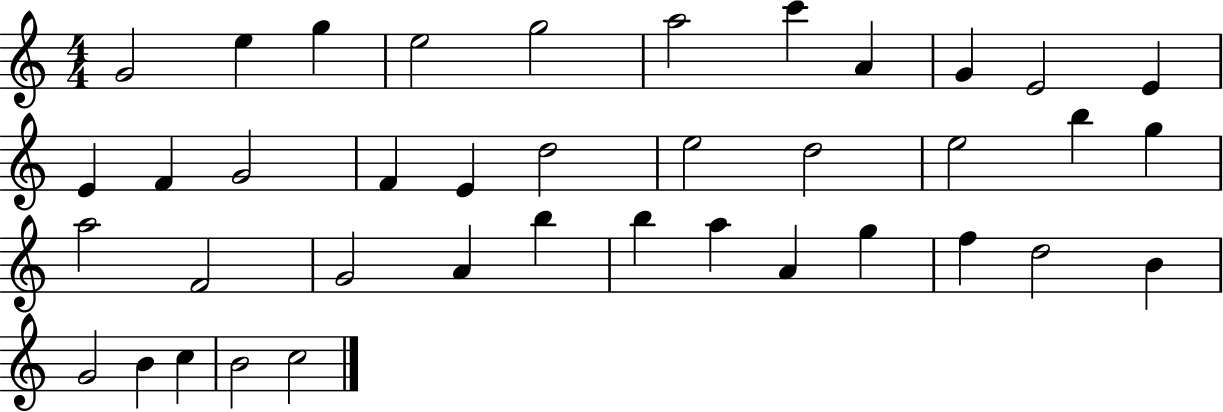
X:1
T:
M:4/4
L:1/8
K:C
G4 e2 g2 | e4 g4 | a4 c'2 A2 | G2 E4 E2 |
E2 F2 G4 | F2 E2 d4 | e4 d4 | e4 b2 g2 |
a4 F4 | G4 A2 b2 | b2 a2 A2 g2 | f2 d4 B2 |
G4 B2 c2 | B4 c4 |]